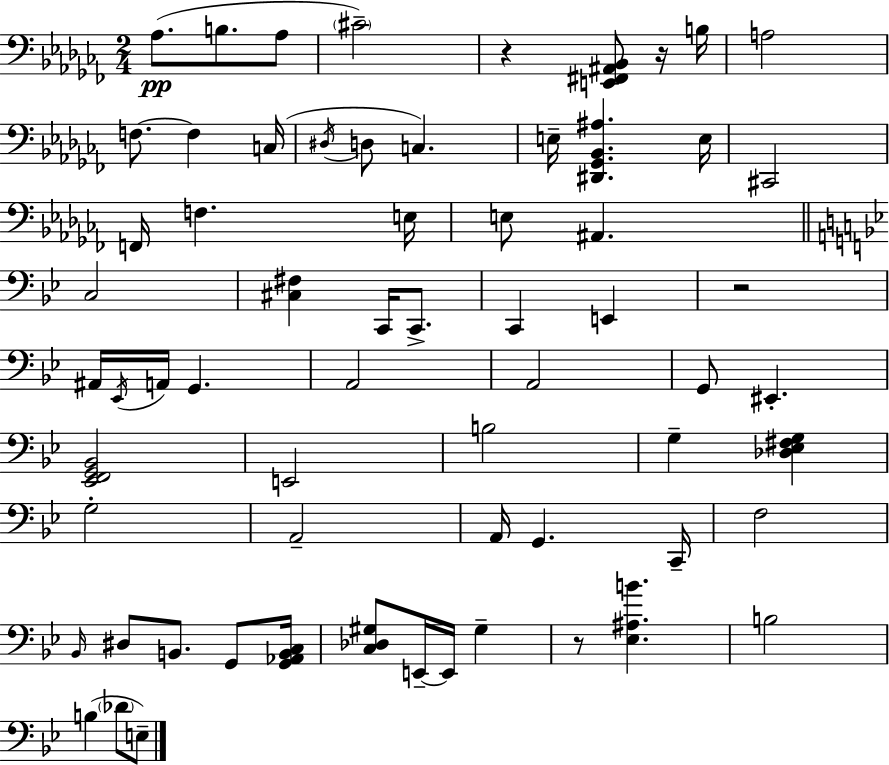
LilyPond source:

{
  \clef bass
  \numericTimeSignature
  \time 2/4
  \key aes \minor
  aes8.(\pp b8. aes8 | \parenthesize cis'2--) | r4 <e, fis, ais, bes,>8 r16 b16 | a2 | \break f8.~ f4 c16( | \acciaccatura { dis16 } d8 c4.) | e16-- <dis, ges, bes, ais>4. e16 | cis,2 | \break f,16 f4. e16 | e8 ais,4. | \bar "||" \break \key g \minor c2 | <cis fis>4 c,16 c,8.-> | c,4 e,4 | r2 | \break ais,16 \acciaccatura { ees,16 } a,16 g,4. | a,2 | a,2 | g,8 eis,4.-. | \break <ees, f, g, bes,>2 | e,2 | b2 | g4-- <des ees fis g>4 | \break g2-. | a,2-- | a,16 g,4. c,16-- | f2 | \break \grace { bes,16 } dis8 b,8. g,8 <g, aes, b, c>16 | <c des gis>8 e,16--~ e,16 gis4-- | r8 <ees ais b'>4. | b2 | \break b4( \parenthesize des'8 e8--) | \bar "|."
}